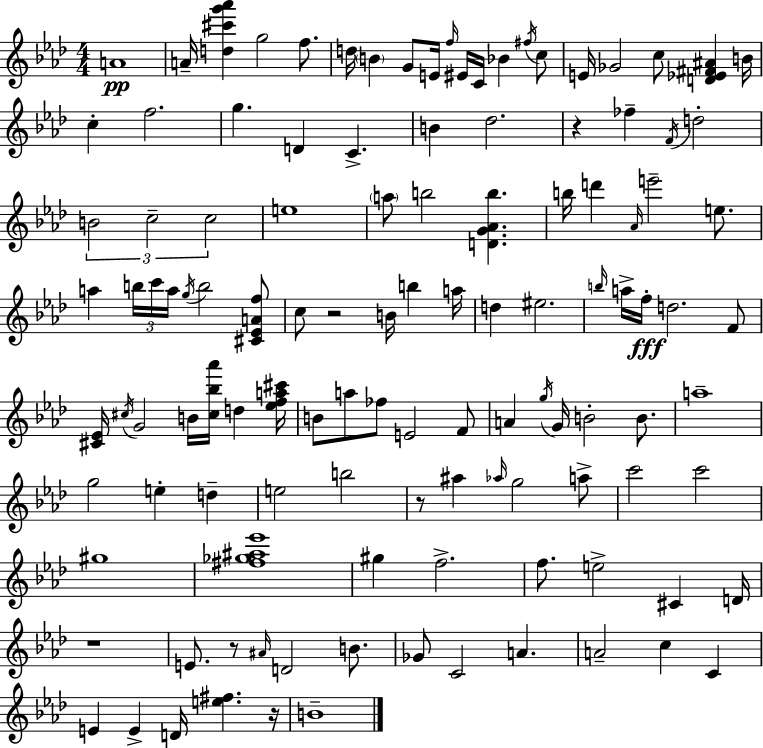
{
  \clef treble
  \numericTimeSignature
  \time 4/4
  \key aes \major
  a'1\pp | a'16-- <d'' cis''' g''' aes'''>4 g''2 f''8. | d''16 \parenthesize b'4 g'8 e'16 \grace { f''16 } eis'16 c'16 bes'4 \acciaccatura { fis''16 } c''8 | e'16 ges'2 c''8 <d' ees' fis' ais'>4 b'16 | \break c''4-. f''2. | g''4. d'4 c'4.-> | b'4 des''2. | r4 fes''4-- \acciaccatura { f'16 } d''2-. | \break \tuplet 3/2 { b'2 c''2-- c''2 } | e''1 | \parenthesize a''8 b''2 <d' g' aes' b''>4. | b''16 d'''4 \grace { aes'16 } e'''2-- e''8. | \break a''4 \tuplet 3/2 { b''16 c'''16 a''16 } \acciaccatura { g''16 } b''2 <cis' ees' a' f''>8 | c''8 r2 b'16 b''4 a''16 | d''4 eis''2. | \grace { b''16 } a''16-> f''16-.\fff d''2. f'8 | \break <cis' ees'>16 \acciaccatura { cis''16 } g'2 b'16 <cis'' bes'' aes'''>16 d''4 <ees'' f'' a'' cis'''>16 | b'8 a''8 fes''8 e'2 f'8 | a'4 \acciaccatura { g''16 } g'16 b'2-. b'8. | a''1-- | \break g''2 e''4-. d''4-- | e''2 b''2 | r8 ais''4 \grace { aes''16 } g''2 a''8-> | c'''2 c'''2 | \break gis''1 | <fis'' ges'' ais'' ees'''>1 | gis''4 f''2.-> | f''8. e''2-> cis'4 d'16 | \break r1 | e'8. r8 \grace { ais'16 } d'2 b'8. | ges'8 c'2 a'4. | a'2-- c''4 c'4 | \break e'4 e'4-> d'16 <e'' fis''>4. r16 | b'1-- | \bar "|."
}